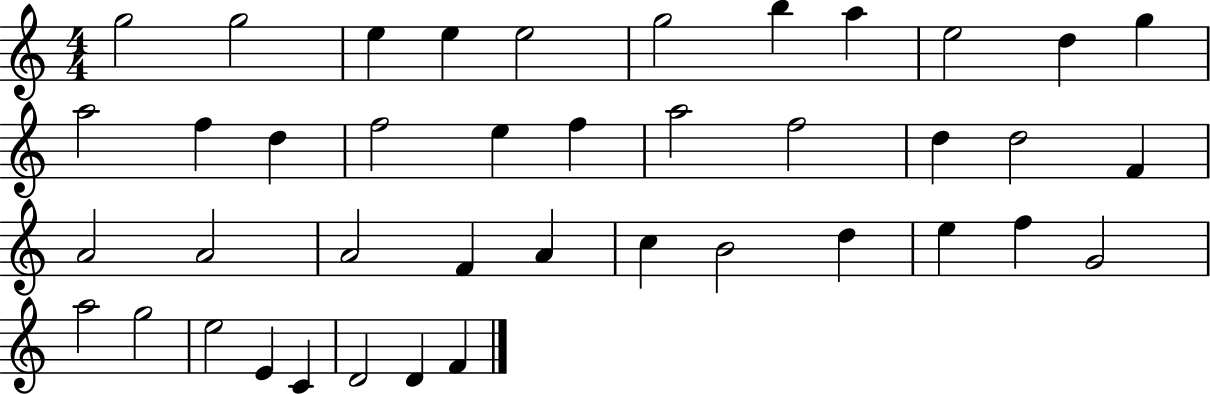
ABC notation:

X:1
T:
M:4/4
L:1/8
K:C
g4 g4 | e2 e2 e4 | g4 b2 a2 | e4 d2 g2 |
a4 f2 d2 | f4 e2 f2 | a4 f4 | d2 d4 F2 |
A4 A4 | A4 F2 A2 | c2 B4 d2 | e2 f2 G4 |
a4 g4 | e4 E2 C2 | D4 D2 F2 |]